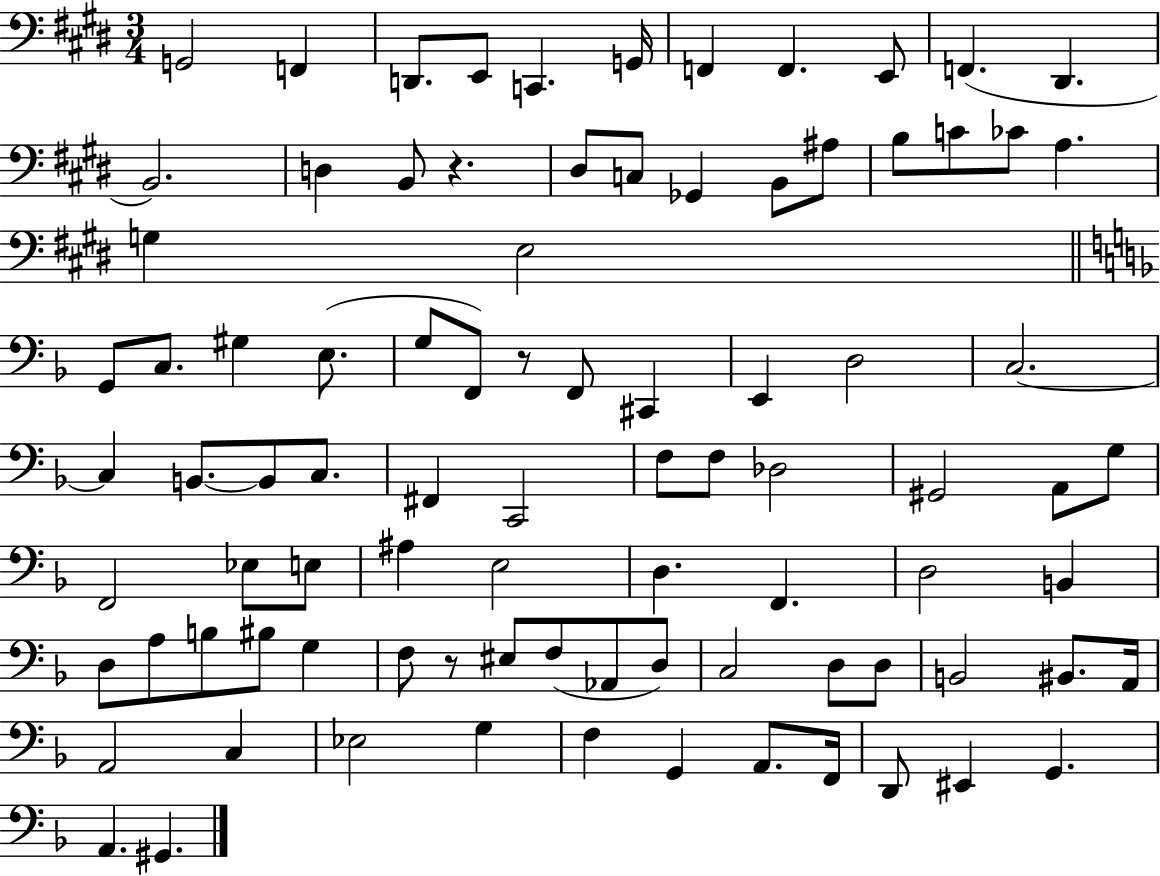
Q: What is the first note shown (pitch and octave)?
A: G2